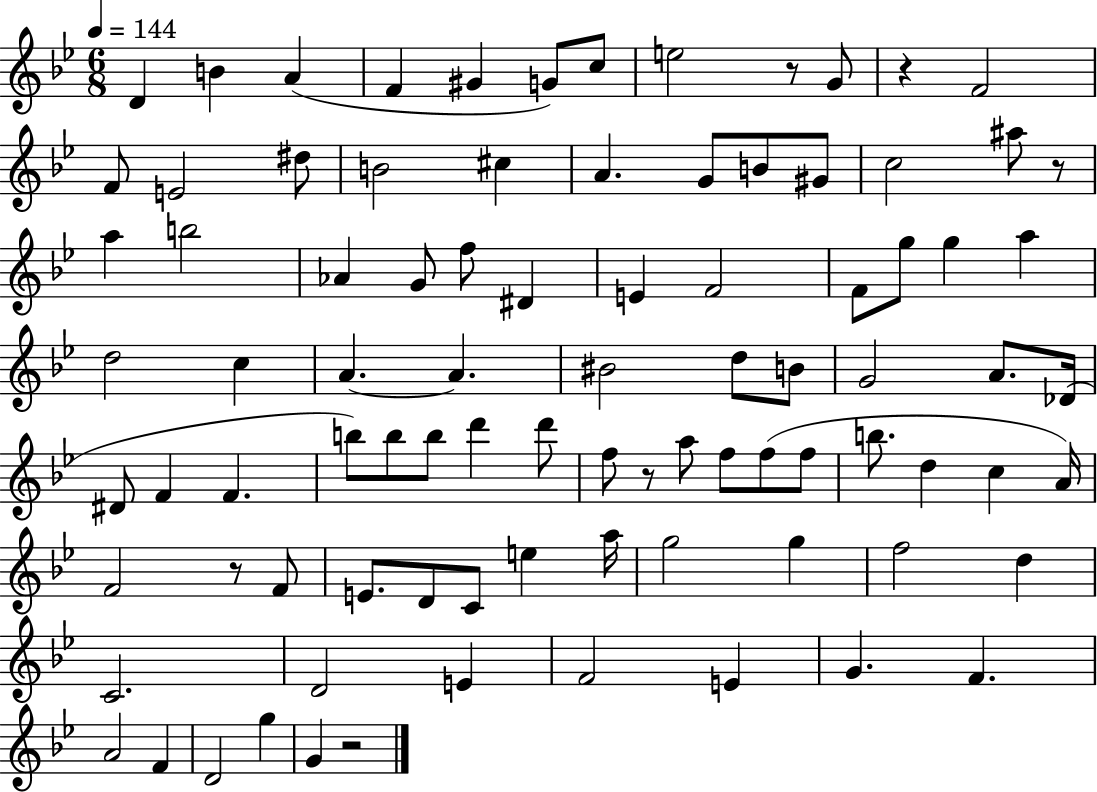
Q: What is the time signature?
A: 6/8